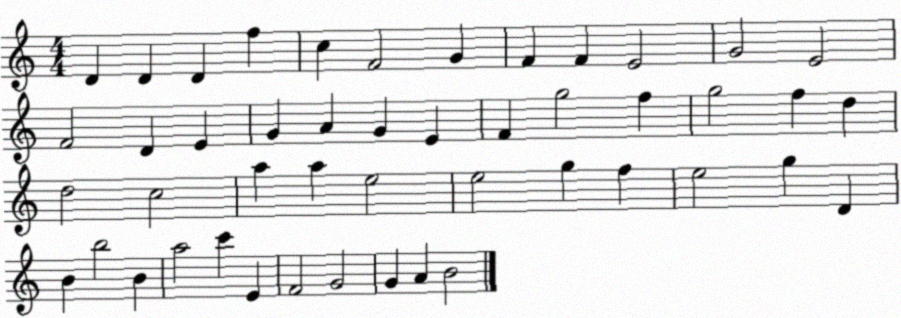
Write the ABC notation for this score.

X:1
T:
M:4/4
L:1/8
K:C
D2 D2 D2 f2 | c2 F4 G2 | F2 F2 E4 | G4 E4 |
F4 D2 E2 | G2 A2 G2 E2 | F2 g4 f2 | g4 f2 d2 |
d4 c4 | a2 a2 e4 | e4 g2 f2 | e4 g2 D2 |
B2 b4 B2 | a4 c'2 E2 | F4 G4 | G2 A2 B4 |]